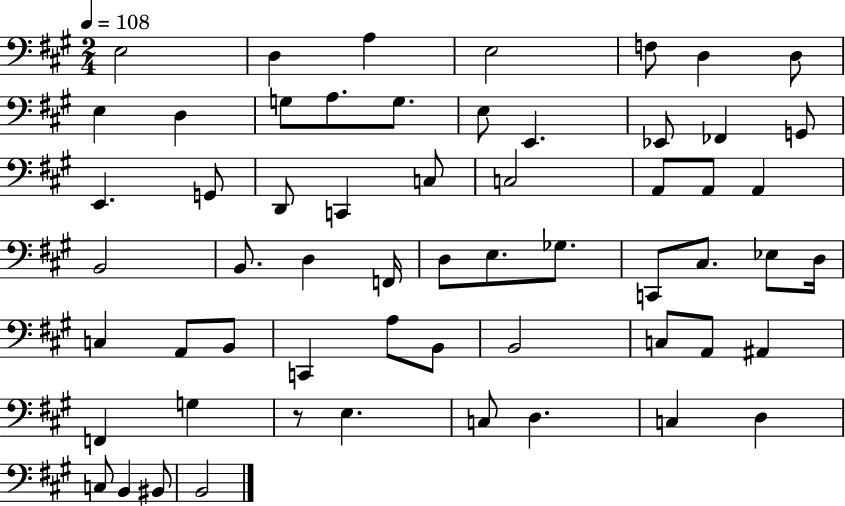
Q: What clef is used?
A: bass